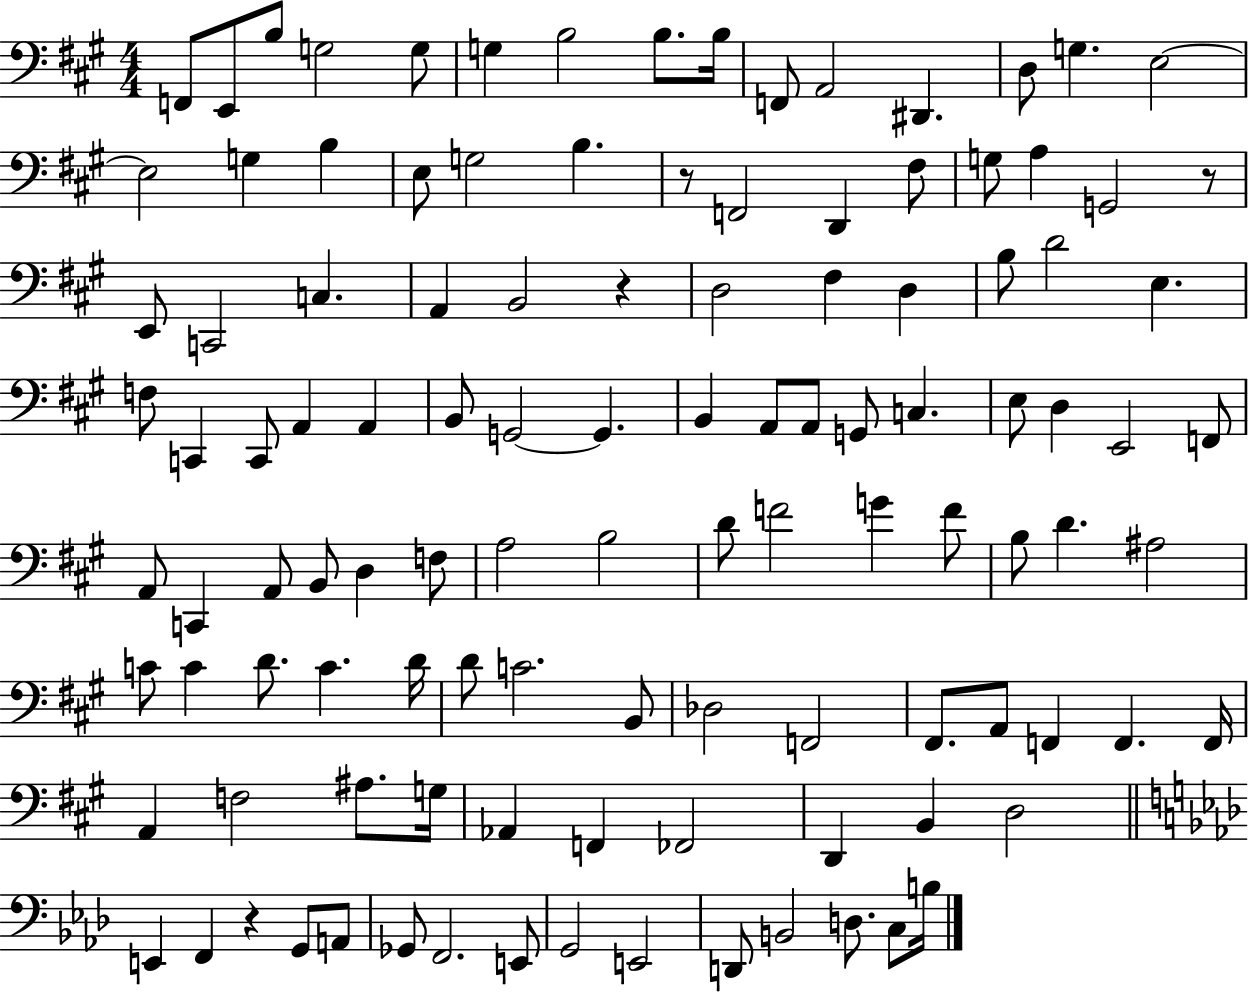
F2/e E2/e B3/e G3/h G3/e G3/q B3/h B3/e. B3/s F2/e A2/h D#2/q. D3/e G3/q. E3/h E3/h G3/q B3/q E3/e G3/h B3/q. R/e F2/h D2/q F#3/e G3/e A3/q G2/h R/e E2/e C2/h C3/q. A2/q B2/h R/q D3/h F#3/q D3/q B3/e D4/h E3/q. F3/e C2/q C2/e A2/q A2/q B2/e G2/h G2/q. B2/q A2/e A2/e G2/e C3/q. E3/e D3/q E2/h F2/e A2/e C2/q A2/e B2/e D3/q F3/e A3/h B3/h D4/e F4/h G4/q F4/e B3/e D4/q. A#3/h C4/e C4/q D4/e. C4/q. D4/s D4/e C4/h. B2/e Db3/h F2/h F#2/e. A2/e F2/q F2/q. F2/s A2/q F3/h A#3/e. G3/s Ab2/q F2/q Fb2/h D2/q B2/q D3/h E2/q F2/q R/q G2/e A2/e Gb2/e F2/h. E2/e G2/h E2/h D2/e B2/h D3/e. C3/e B3/s